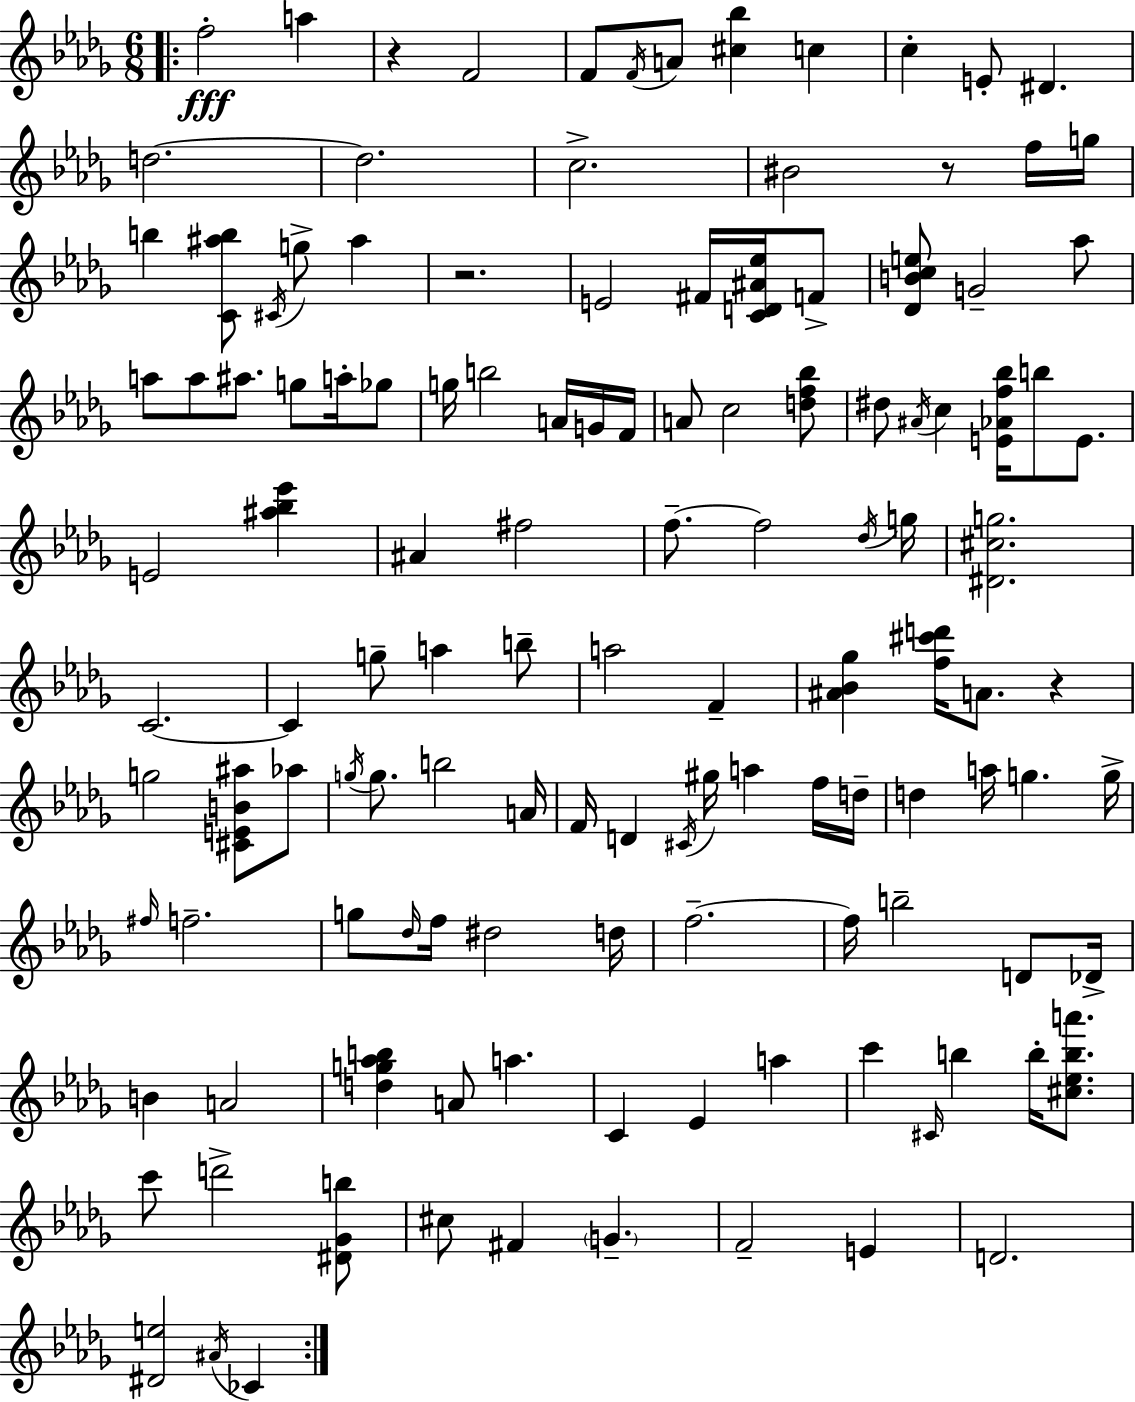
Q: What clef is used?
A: treble